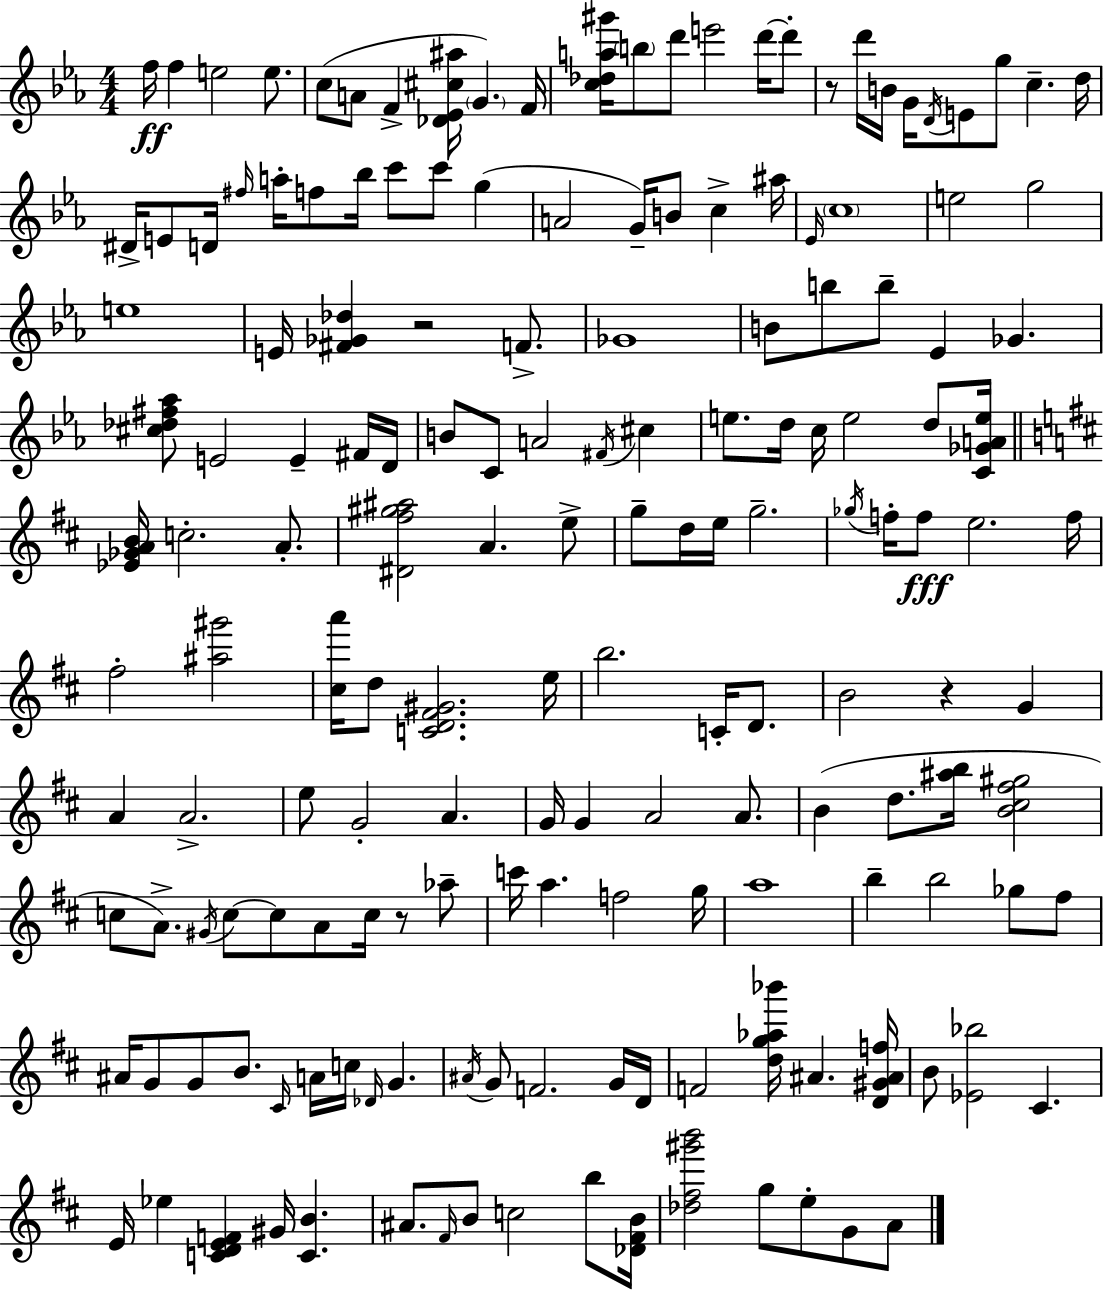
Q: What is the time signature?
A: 4/4